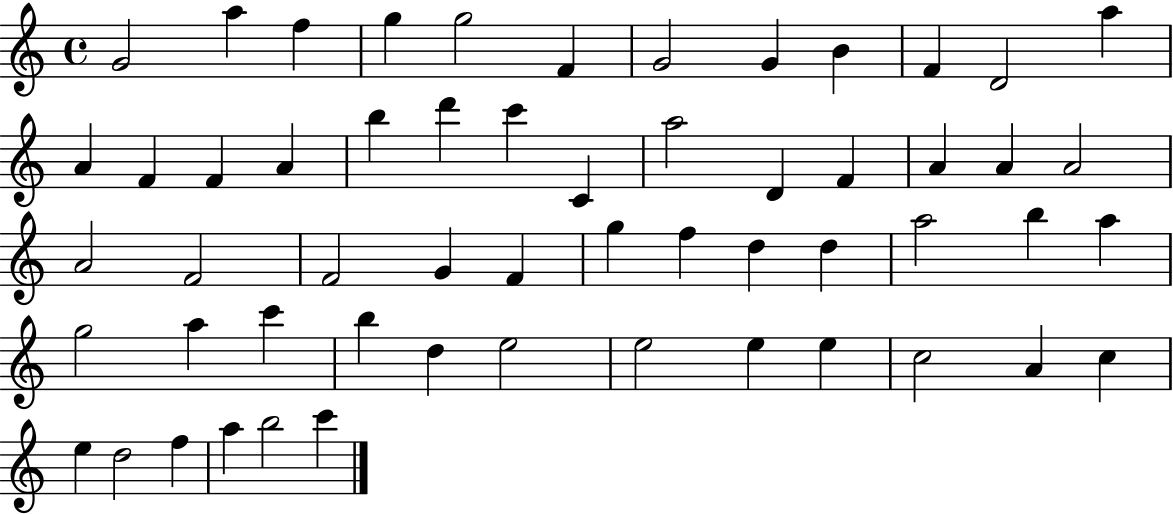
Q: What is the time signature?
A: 4/4